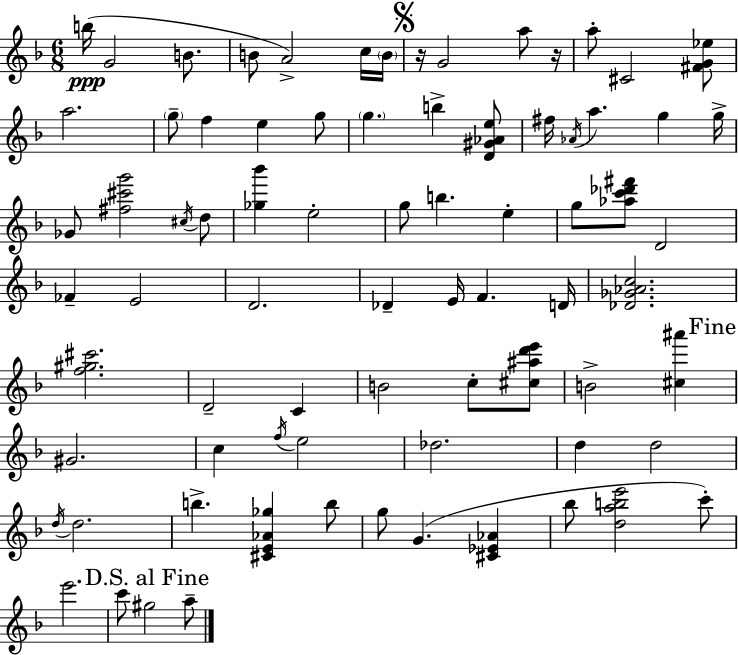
{
  \clef treble
  \numericTimeSignature
  \time 6/8
  \key d \minor
  b''16(\ppp g'2 b'8. | b'8 a'2->) c''16 \parenthesize b'16 | \mark \markup { \musicglyph "scripts.segno" } r16 g'2 a''8 r16 | a''8-. cis'2 <fis' g' ees''>8 | \break a''2. | \parenthesize g''8-- f''4 e''4 g''8 | \parenthesize g''4. b''4-> <d' gis' aes' e''>8 | fis''16 \acciaccatura { aes'16 } a''4. g''4 g''16-> | \break ges'8 <fis'' cis''' g'''>2 \acciaccatura { cis''16 } d''8 | <ges'' bes'''>4 e''2-. | g''8 b''4. e''4-. | g''8 <aes'' c''' des''' fis'''>8 d'2 | \break fes'4-- e'2 | d'2. | des'4-- e'16 f'4. d'16 | <des' ges' aes' c''>2. | \break <f'' gis'' cis'''>2. | d'2-- c'4 | b'2 c''8-. <cis'' ais'' d''' e'''>8 | b'2-> <cis'' ais'''>4 | \break \once \override Score.RehearsalMark.break-visibility = #begin-of-line-invisible \once \override Score.RehearsalMark.self-alignment-X = #RIGHT \mark "Fine" gis'2. | c''4 \acciaccatura { f''16 } e''2 | des''2. | d''4 d''2 | \break \acciaccatura { d''16 } d''2. | b''4.-> <cis' e' aes' ges''>4 b''8 | g''8 g'4.( <cis' ees' aes'>4 | bes''8 <d'' a'' b'' e'''>2 c'''8-.) | \break e'''2. | c'''8 gis''2 a''8-- | \once \override Score.RehearsalMark.break-visibility = #begin-of-line-invisible \once \override Score.RehearsalMark.self-alignment-X = #RIGHT \mark "D.S. al Fine" \bar "|."
}